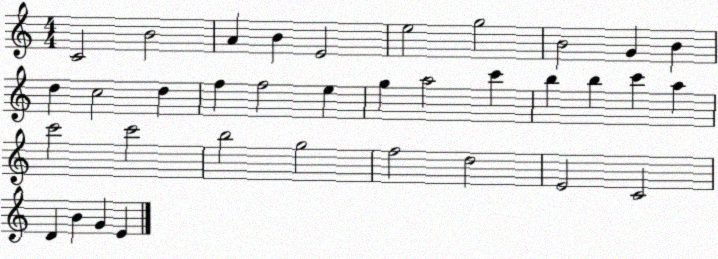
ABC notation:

X:1
T:
M:4/4
L:1/8
K:C
C4 B4 | A2 B2 E4 | e4 g4 | B4 G2 B2 |
d2 c4 d2 | f2 f4 e2 | g2 a4 c'2 | b2 b2 c'2 a2 |
c'4 c'4 | b4 g4 | f4 d4 | E4 C4 |
D2 B2 G2 E2 |]